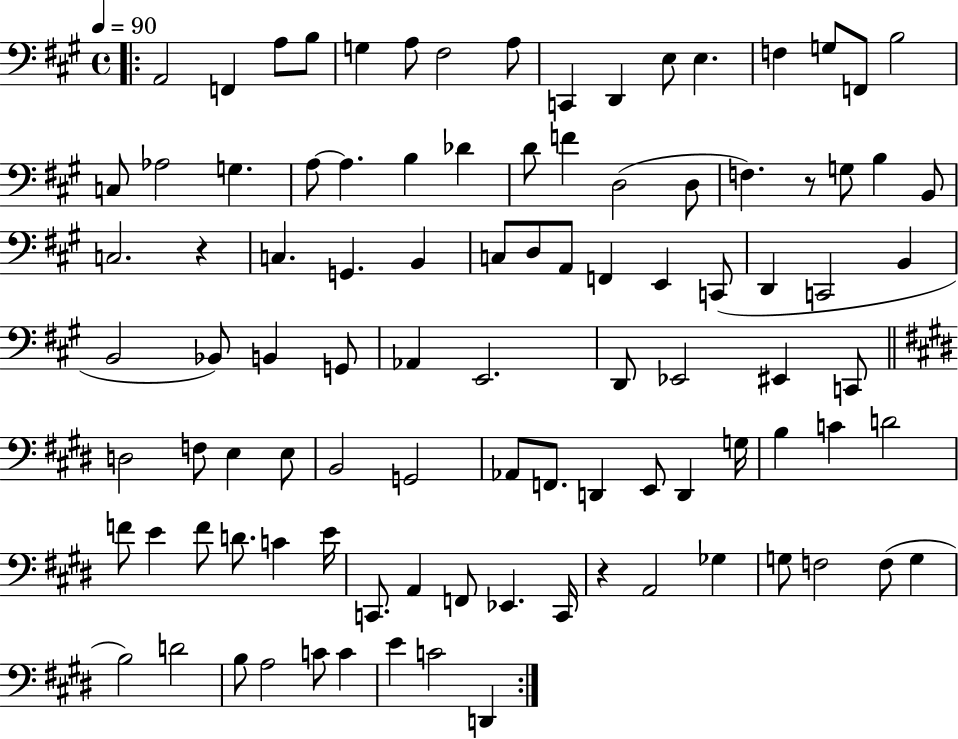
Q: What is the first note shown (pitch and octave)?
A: A2